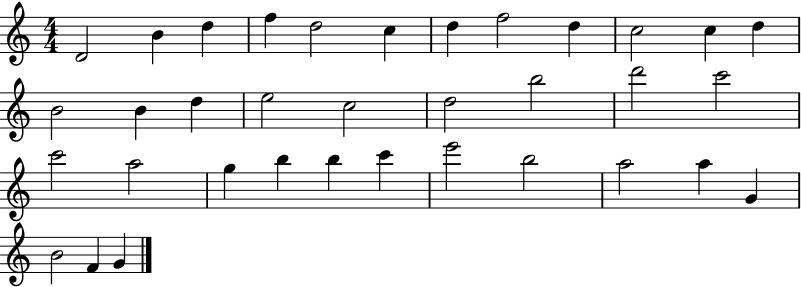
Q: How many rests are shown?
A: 0